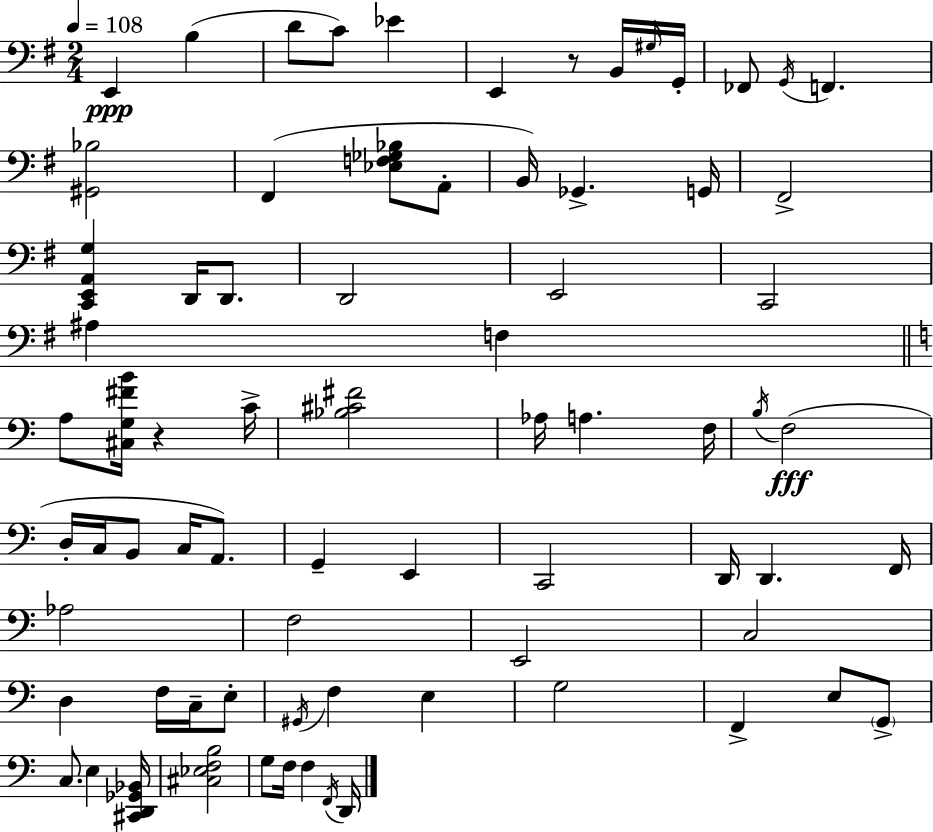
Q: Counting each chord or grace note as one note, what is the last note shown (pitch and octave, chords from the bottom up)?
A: D2